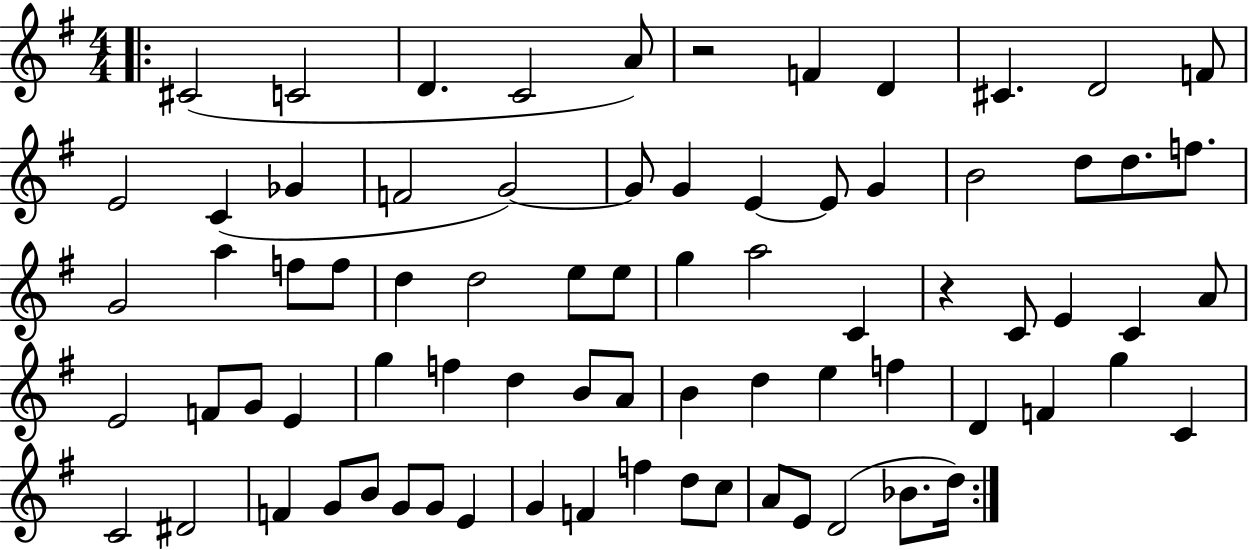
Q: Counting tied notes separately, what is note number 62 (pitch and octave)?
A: G4